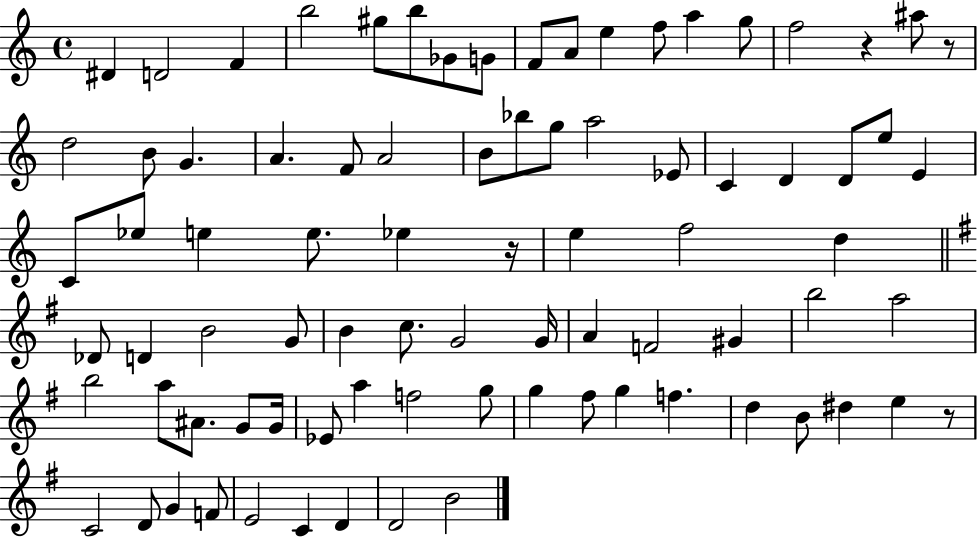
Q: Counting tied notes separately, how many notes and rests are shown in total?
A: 83